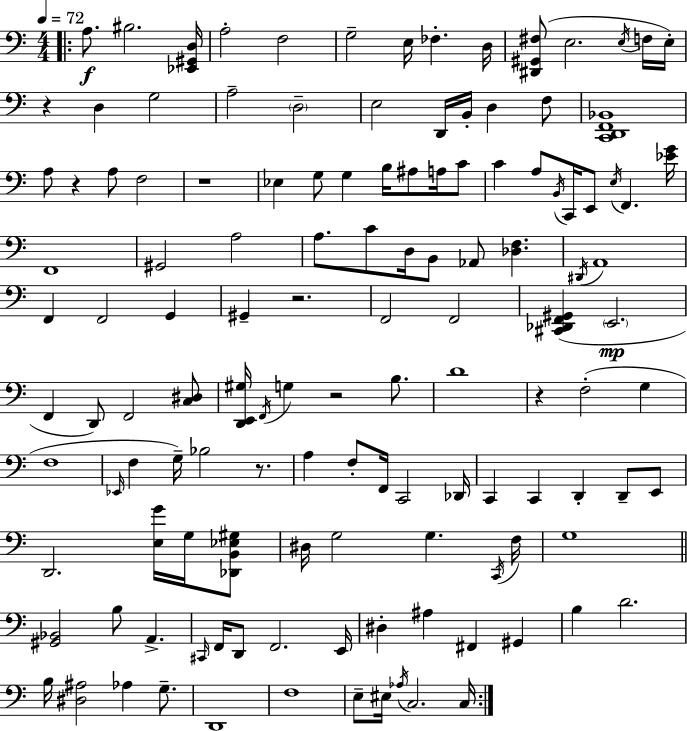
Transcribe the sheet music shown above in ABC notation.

X:1
T:
M:4/4
L:1/8
Q:1/4=72
K:C clef=bass
|: !f!A,3/2 ^B,6 [_E,,^G,,D,]/2 | .A,4 F,4 | !tenuto!G,4 E,/2 ._F,3 D,/2 | ([^D,,^G,,^F,] E,6 {/E,/2} =F,/2 .E,/2) |
z2 D,2 G,4 | !tenuto!A,4 !tenuto!D,4 | E,4 D,,/2 .B,,/2 D,2 F, | [C,,D,,F,,_B,,]8 |
A, z2 A, F,4 | z8 | _E,2 G, G,2 B,/2 ^A, =A,/2 C | C2 A, {/B,,/2} C,,/2 E,, {/E,/2} F,,3 [_EG]/2 |
F,,8 | ^G,,4 A,4 | A,3/2 C D,/2 B,, _A,, [_D,F,]3 | {/^D,,/2} A,,8 |
F,,2 F,,4 G,,2 | !tenuto!^G,,2 z6 | F,,4 F,,4 | ([^C,,_D,,F,,^G,,]2 !mp!E,,6 |
F,,2 D,,) F,,4 [C,^D,] | [D,,E,,^G,]/2 {/F,,/2} =G,2 z4 B,3/2 | D8 | z2 (.F,4 G,2 |
F,8 | {_E,,/2} F,2 !tenuto!G,/2) _B,4 z3/2 | A,2 .F, F,,/2 C,,4 _D,,/2 | C,,2 C,,2 .D,,2 !tenuto!D,, E,, |
D,,6 [E,G]/2 G,/2 [_D,,B,,_E,^G,] | ^D,/2 G,4 G,3 {/C,,/2} F,/2 | G,8 ||
K:Am clef=bass
[^G,,_B,,]4 =B, !accent!A,,3 | {^C,,/2} F,,/2 D,, F,,6 E,,/2 | .^D,2 ^A,2 ^F,,2 ^G,,2 | B,2 D6 |
B,/2 [^D,^A,]4 _A,2 !tenuto!G,3/2 | D,,8 | F,8 | !tenuto!E, ^E,/2 {/_A,/2} C,6 C,/2 :|